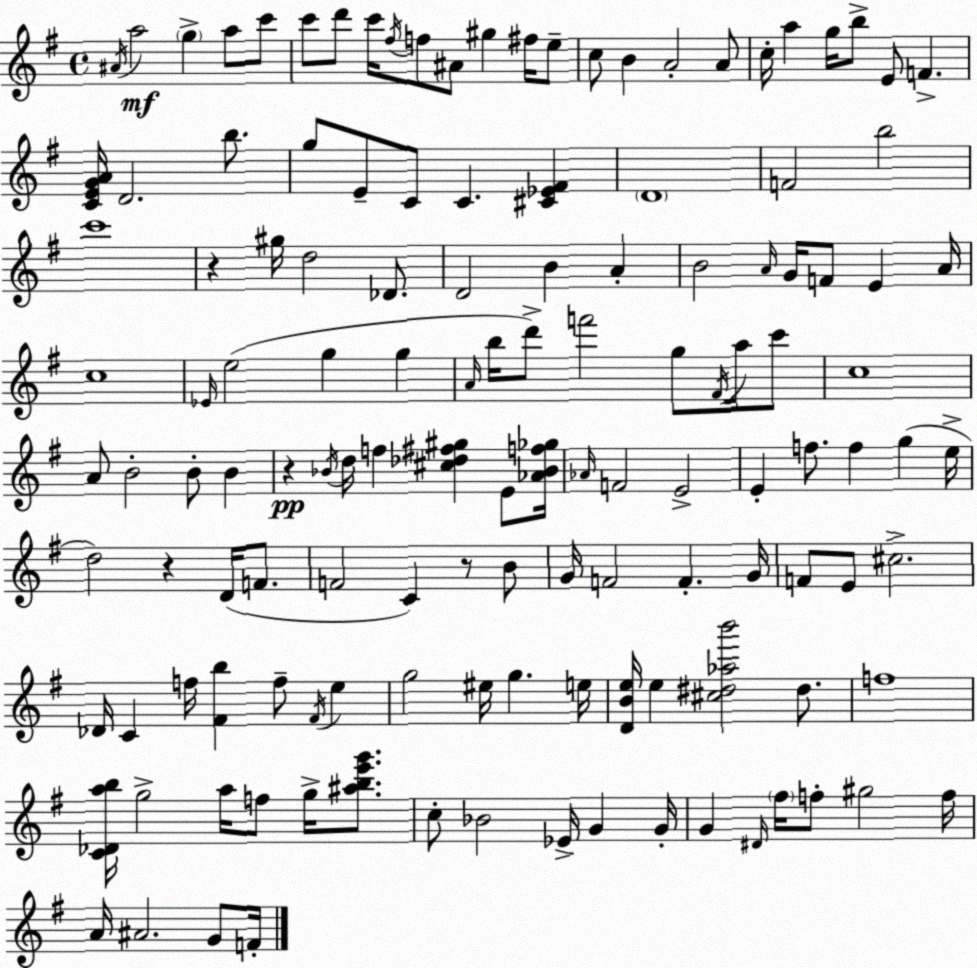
X:1
T:
M:C
L:1/8
K:Em
{/^A/2} !mf!=a4 !accent!g2 =a c' | c' d' c'/2 {/f/2} =f ^A ^g2 ^f/2 !tenuto!e | c B2 .A4 A | .c/2 a2 g/2 !accent!b E !accent!=F3 |
[CEGA]/2 D6 b3/2 | g !tenuto!E C C3 [^C_EF]2 | D8 | =F4 b4 |
c'8 | z2 ^g/2 d4 _D3/2 | D4 B2 .A2 | B4 {A/2} G/2 =F E2 A/2 |
c8 | {_E/2} (=e4 g2 g2 | {A/2} b/2 !accent!d') =f'4 g {/^F/2} a/2 c' | c8 |
A .B4 .B B2 | !pp!z2 {/_B/2} d/2 =f2 [^c_d^f^g]2 E [_A_B=f_g]/2 | {_A/2} =F4 !accent!E4 | .E2 =f3/2 =f2 (g2 !accent!e/2 |
d4) z2 (D/2 =F3/2 | =F4 C2) z B | G/2 =F4 .=F3 G/2 | =F E !accent!^c6 |
_D/2 C2 =f/2 [^Fb]2 !tenuto!=f {/^F/2} e2 | g4 ^e/2 g3 =e/2 | [DBe]/2 e2 [^c^d_ab']4 ^d3/2 | =f8 |
[C_Dab]/2 !accent!g4 a/2 =f !accent!g/2 [^abe'g']3/2 | .c _B4 !accent!_E/2 G2 .G/2 | G2 {^D/2} f/2 .=f ^g4 =f/2 | A/2 ^A6 G .=F/2 |]